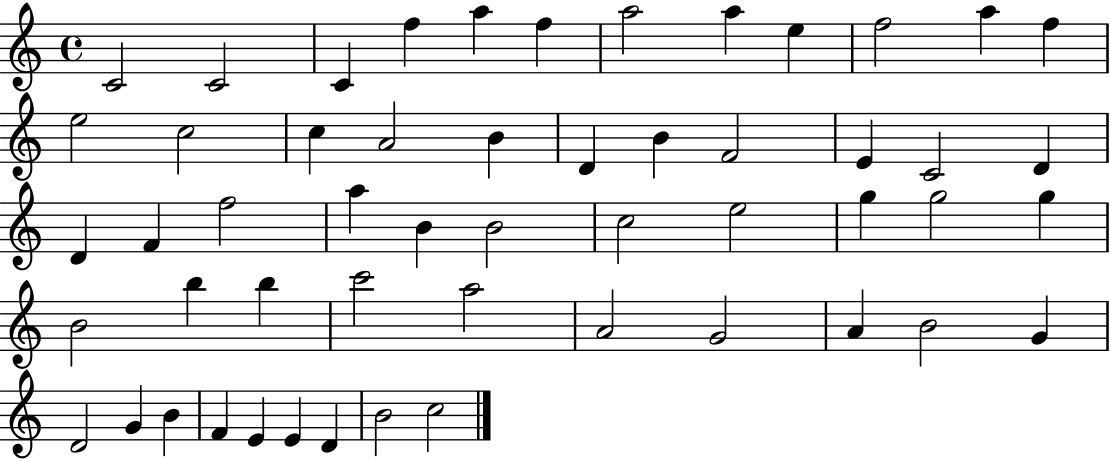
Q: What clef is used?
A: treble